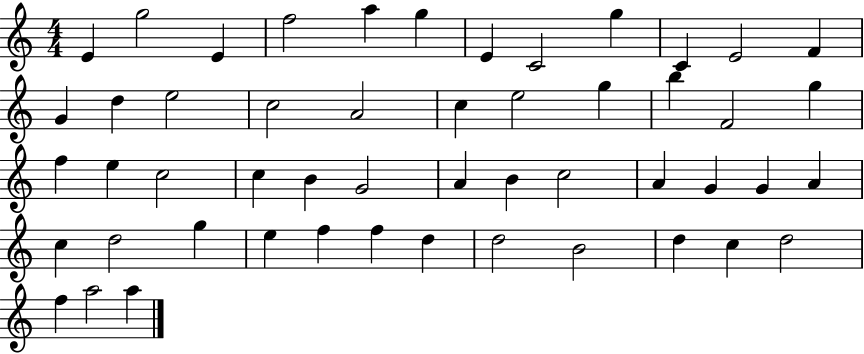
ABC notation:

X:1
T:
M:4/4
L:1/8
K:C
E2 g4 E2 | f4 a2 g2 | E2 C4 g2 | C2 E4 F2 |
G2 d2 e4 | c4 A4 | c2 e4 g2 | b2 F4 g2 |
f2 e2 c4 | c2 B2 G4 | A2 B2 c4 | A2 G2 G2 A2 |
c2 d4 g2 | e2 f2 f2 d2 | d4 B4 | d2 c2 d4 |
f2 a4 a2 |]